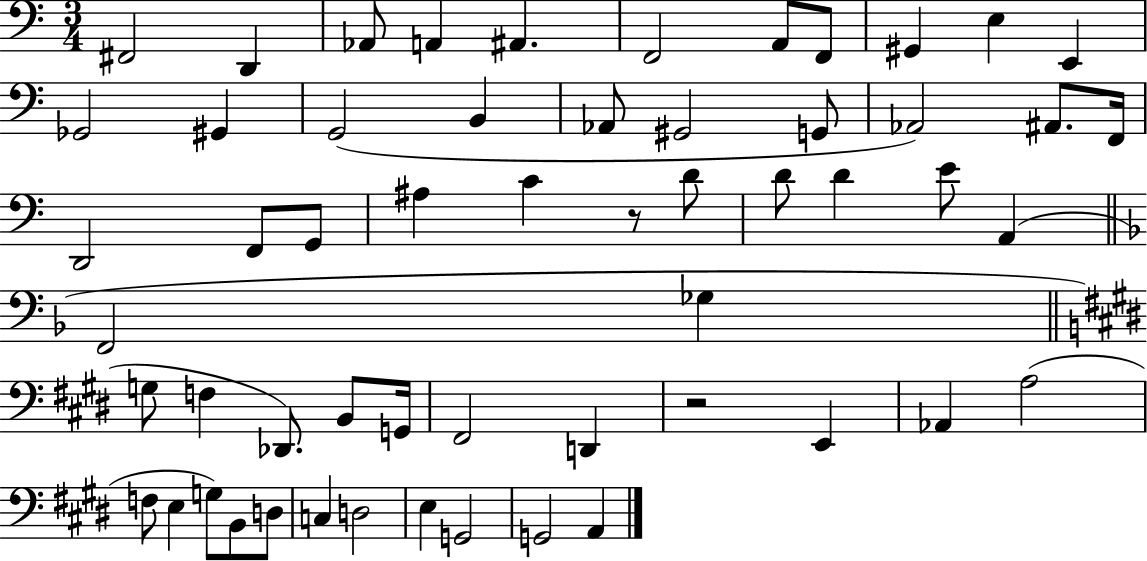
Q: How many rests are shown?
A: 2